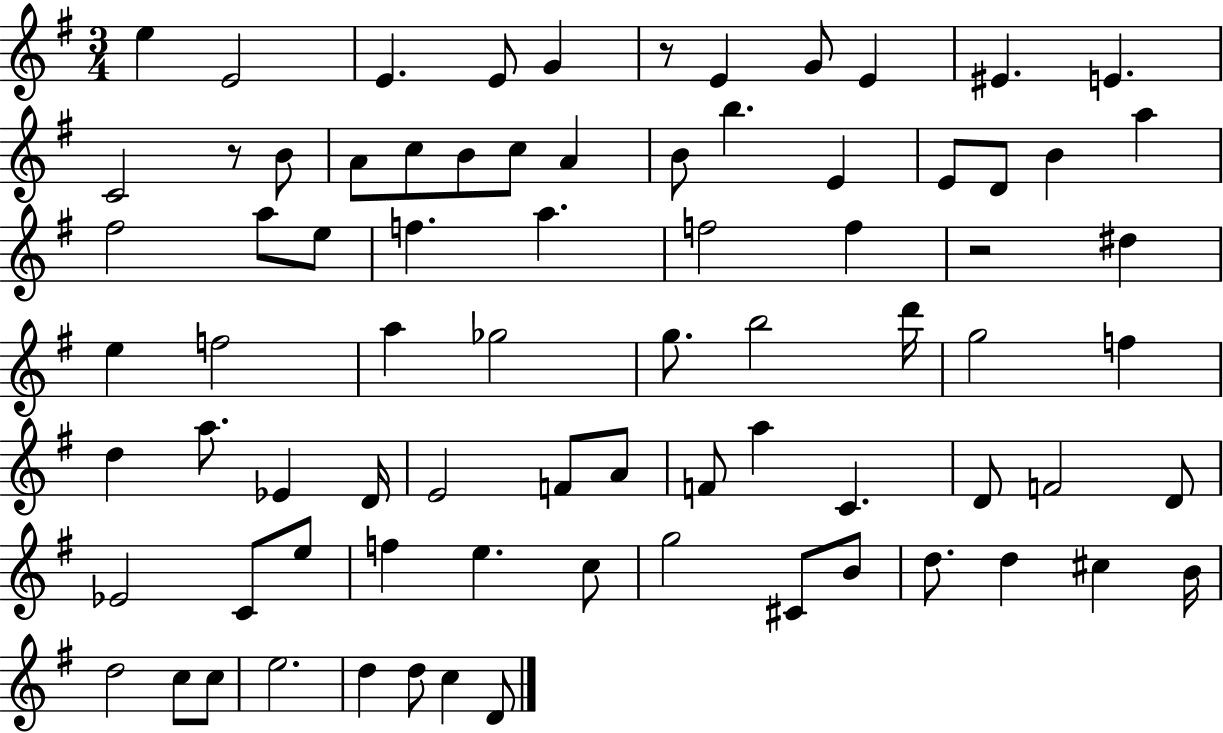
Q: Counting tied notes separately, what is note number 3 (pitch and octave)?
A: E4